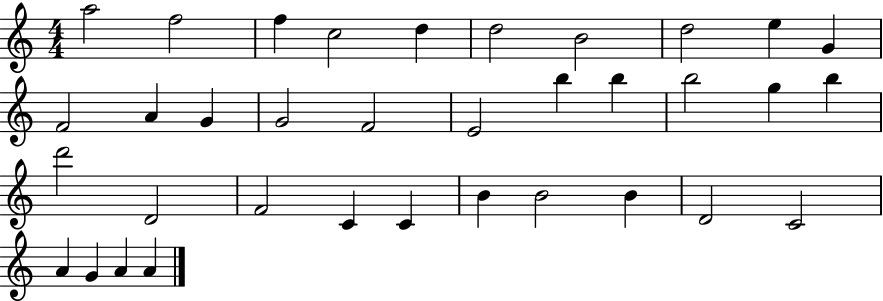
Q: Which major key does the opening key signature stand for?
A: C major